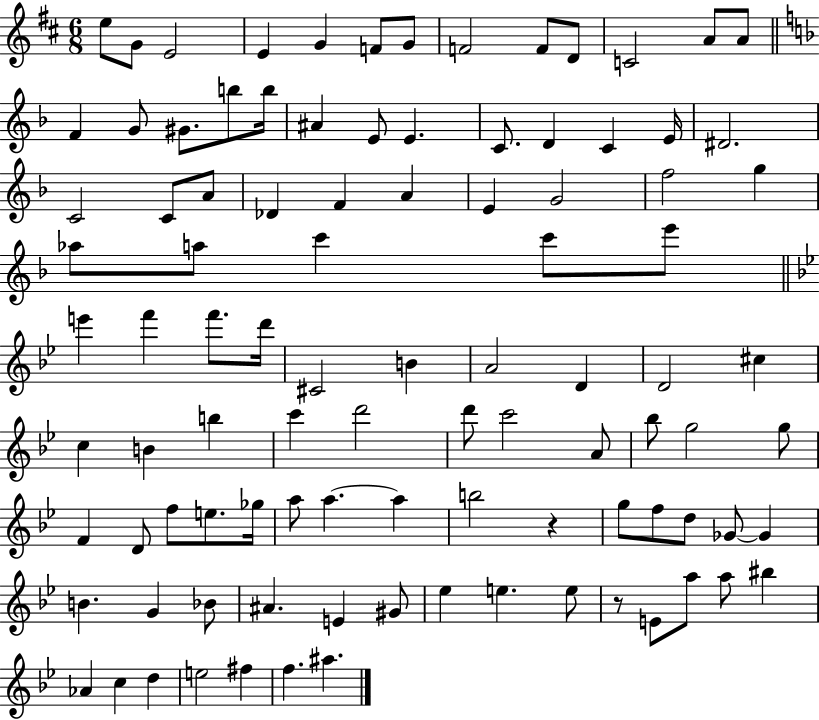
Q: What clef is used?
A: treble